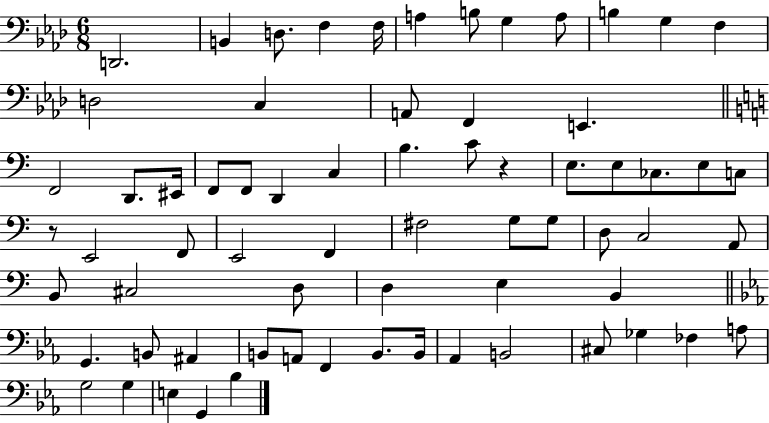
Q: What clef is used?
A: bass